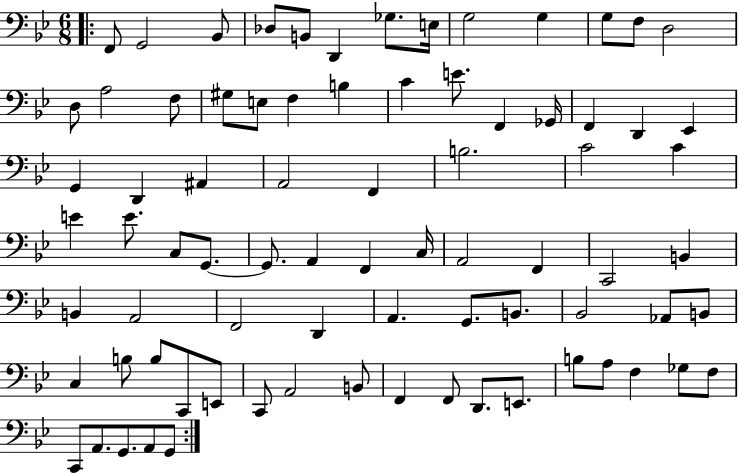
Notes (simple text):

F2/e G2/h Bb2/e Db3/e B2/e D2/q Gb3/e. E3/s G3/h G3/q G3/e F3/e D3/h D3/e A3/h F3/e G#3/e E3/e F3/q B3/q C4/q E4/e. F2/q Gb2/s F2/q D2/q Eb2/q G2/q D2/q A#2/q A2/h F2/q B3/h. C4/h C4/q E4/q E4/e. C3/e G2/e. G2/e. A2/q F2/q C3/s A2/h F2/q C2/h B2/q B2/q A2/h F2/h D2/q A2/q. G2/e. B2/e. Bb2/h Ab2/e B2/e C3/q B3/e B3/e C2/e E2/e C2/e A2/h B2/e F2/q F2/e D2/e. E2/e. B3/e A3/e F3/q Gb3/e F3/e C2/e A2/e. G2/e. A2/e G2/e